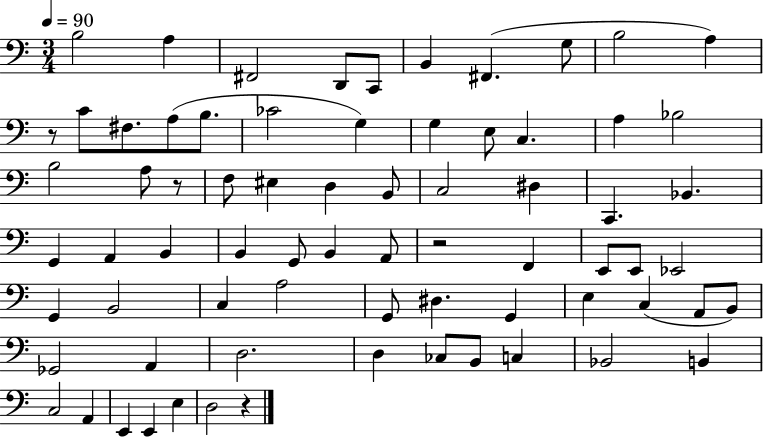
X:1
T:
M:3/4
L:1/8
Q:1/4=90
K:C clef=bass
B,4 A,2 | ^F,,4 D,, C,, | B,,2 (^F,,3 G, | B,4 A,2) |
z C ^F,3/2 (A, B,3/2 | _C4 G,2) | G,2 E, C,3 | A,2 _B,4 |
B,4 A, z | F, ^E,2 D,2 B,, | C,4 ^D,2 | C,,3 _B,,3 |
G,,2 A,,2 B,,2 | B,,2 G,, B,,2 A,, | z4 F,,2 | E,, E,, _E,,4 |
G,,2 B,,4 | C,2 A,4 | G,, ^D,3 G,,2 | E,2 (C,2 A,, B,,) |
_G,,4 A,,2 | D,6 | D,2 _C, B,, =C,2 | _B,,4 =B,,2 |
C,4 A,,2 | E,,2 E,,2 E,2 | D,4 z2 |]